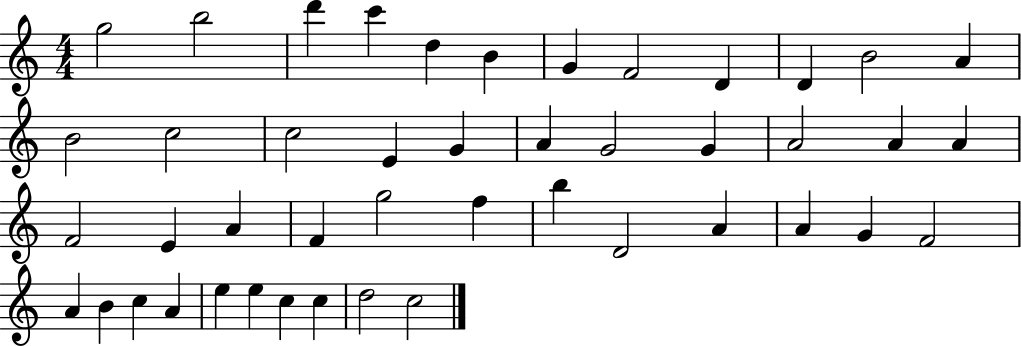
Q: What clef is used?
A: treble